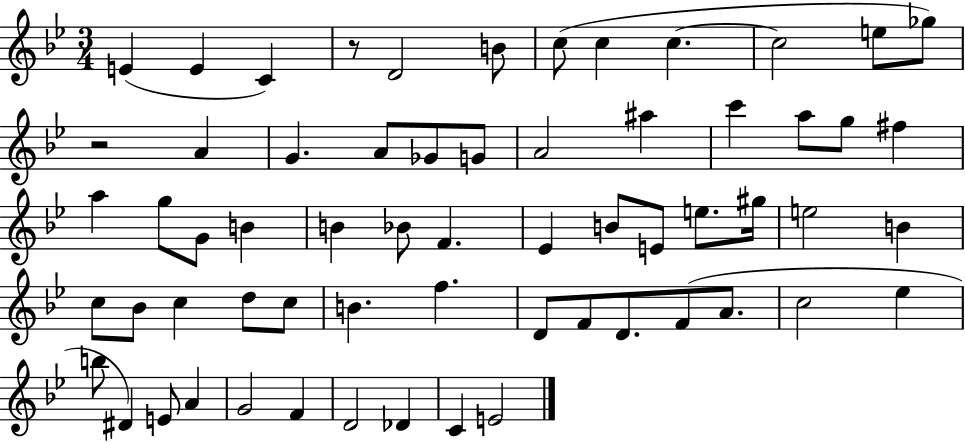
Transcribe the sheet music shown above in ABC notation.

X:1
T:
M:3/4
L:1/8
K:Bb
(=E2 =E2 C2) | z D4 =B | (c c2 c3- | c4 =e _g) |
z4 A2 | G3 A _G =G | A4 ^a2 | c'2 a g ^f2 |
a2 g G =B2 | =B2 _B F3 | E2 =B =E =e3/2 ^g/2 | =e4 =B2 |
c B c2 d c | =B3 f3 | D F D3/2 (F A3/2 | c4 e2 |
=b ^D2) =E A2 | G4 F2 | D4 _D2 | C2 =E4 |]